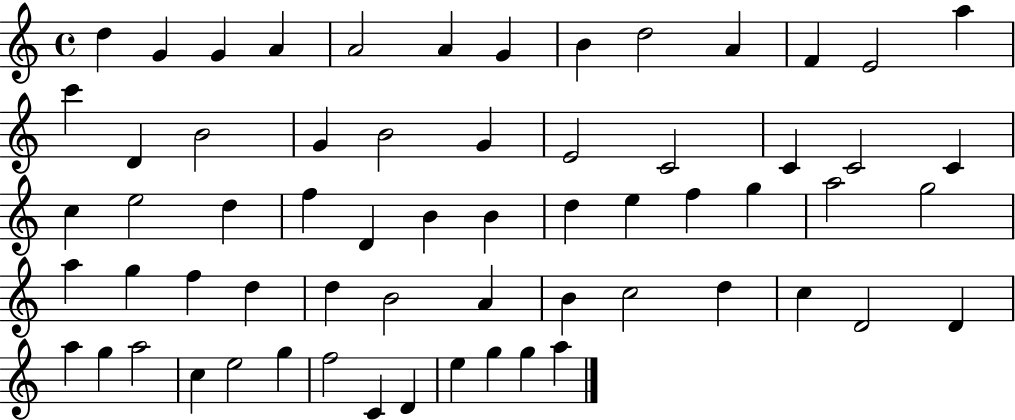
{
  \clef treble
  \time 4/4
  \defaultTimeSignature
  \key c \major
  d''4 g'4 g'4 a'4 | a'2 a'4 g'4 | b'4 d''2 a'4 | f'4 e'2 a''4 | \break c'''4 d'4 b'2 | g'4 b'2 g'4 | e'2 c'2 | c'4 c'2 c'4 | \break c''4 e''2 d''4 | f''4 d'4 b'4 b'4 | d''4 e''4 f''4 g''4 | a''2 g''2 | \break a''4 g''4 f''4 d''4 | d''4 b'2 a'4 | b'4 c''2 d''4 | c''4 d'2 d'4 | \break a''4 g''4 a''2 | c''4 e''2 g''4 | f''2 c'4 d'4 | e''4 g''4 g''4 a''4 | \break \bar "|."
}